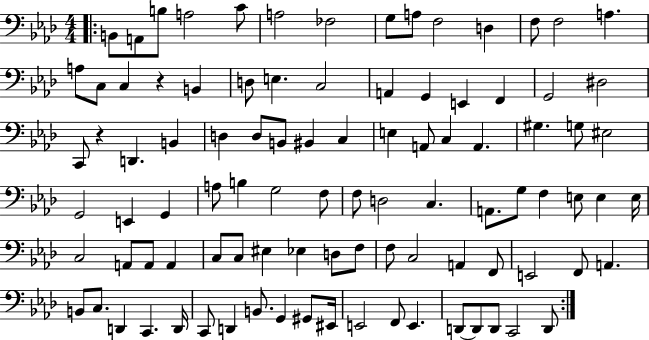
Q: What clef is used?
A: bass